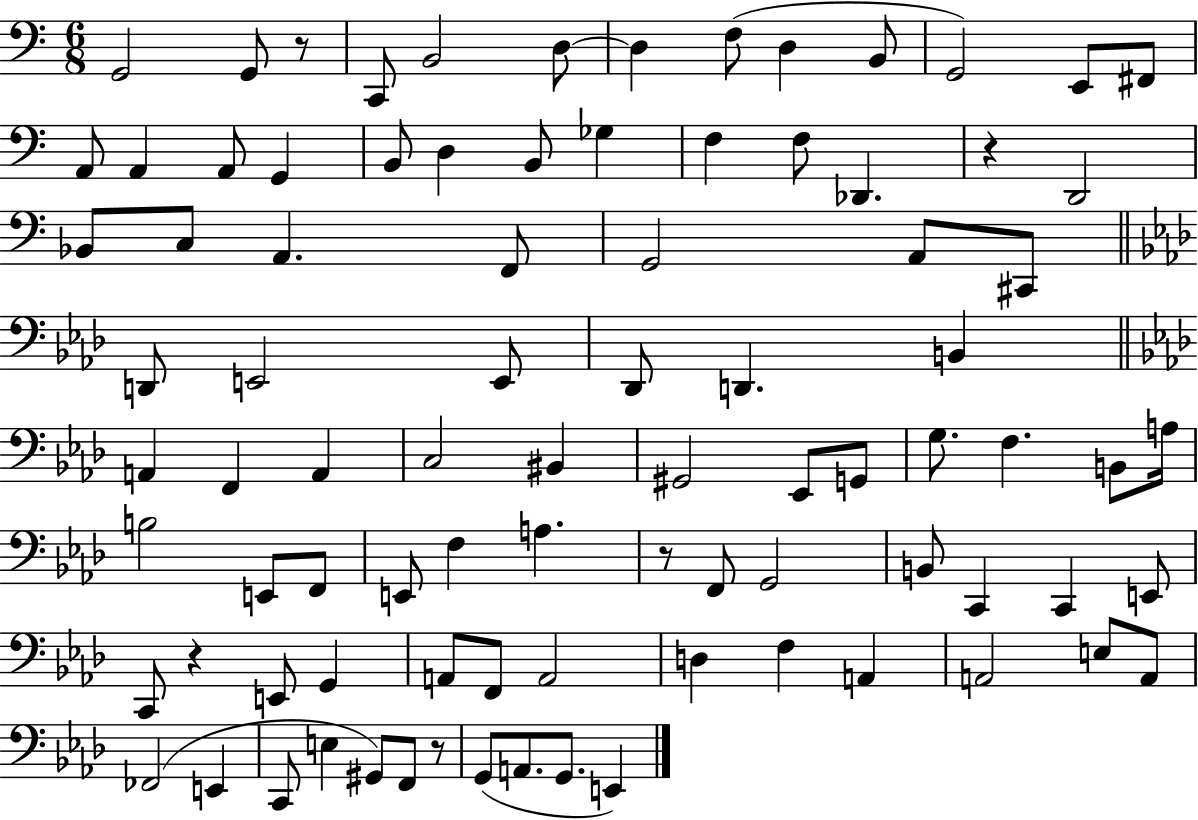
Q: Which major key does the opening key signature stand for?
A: C major